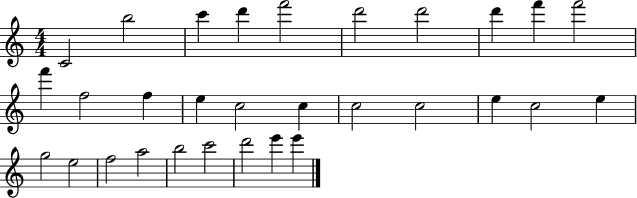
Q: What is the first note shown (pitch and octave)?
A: C4